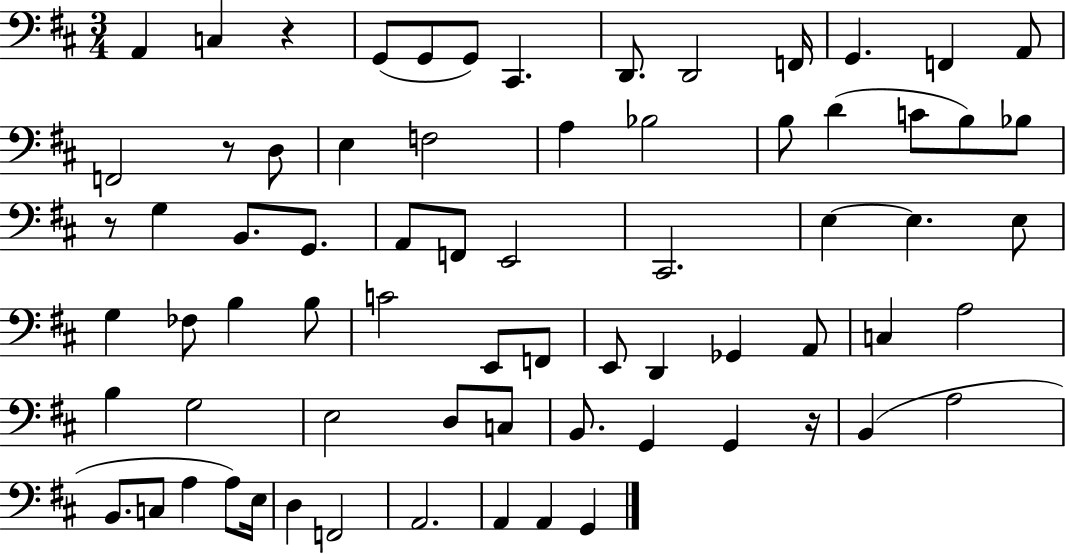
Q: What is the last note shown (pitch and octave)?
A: G2